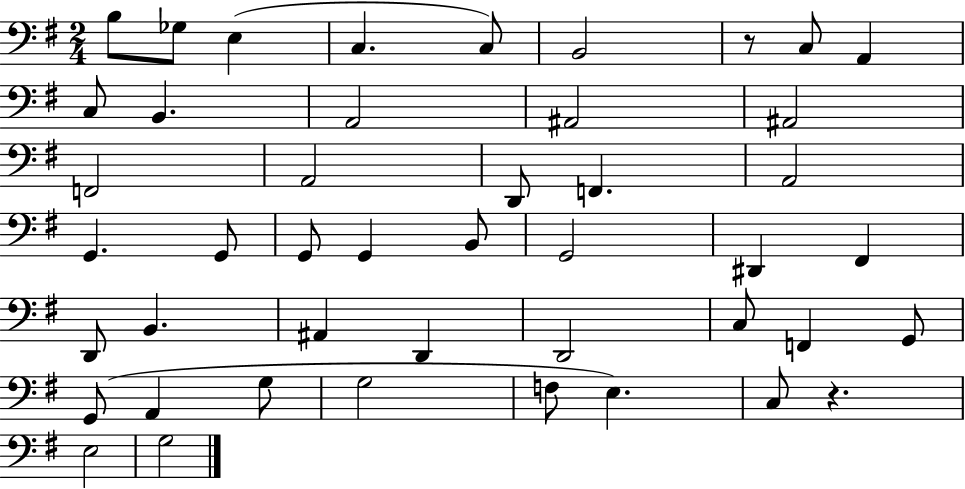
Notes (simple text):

B3/e Gb3/e E3/q C3/q. C3/e B2/h R/e C3/e A2/q C3/e B2/q. A2/h A#2/h A#2/h F2/h A2/h D2/e F2/q. A2/h G2/q. G2/e G2/e G2/q B2/e G2/h D#2/q F#2/q D2/e B2/q. A#2/q D2/q D2/h C3/e F2/q G2/e G2/e A2/q G3/e G3/h F3/e E3/q. C3/e R/q. E3/h G3/h